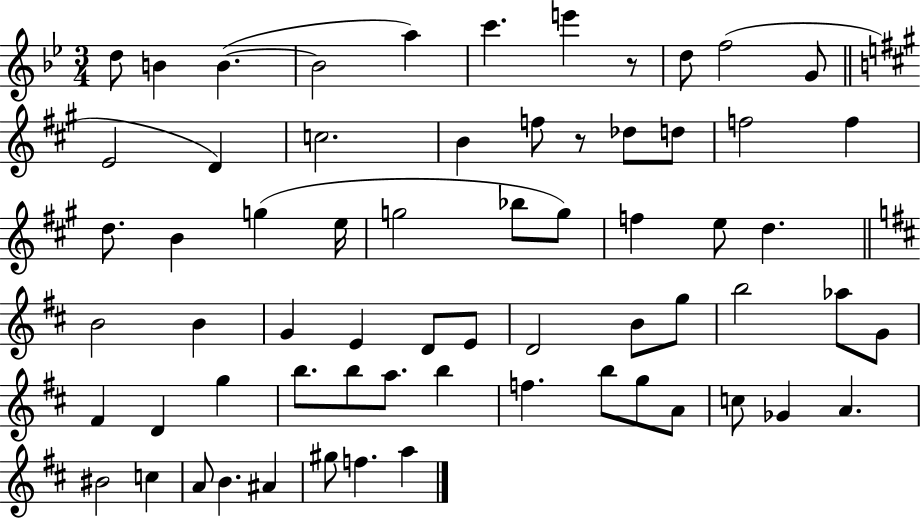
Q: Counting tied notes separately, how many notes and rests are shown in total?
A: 65